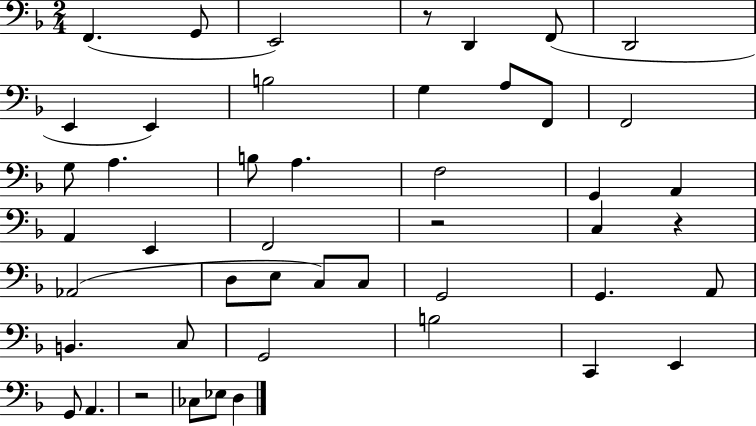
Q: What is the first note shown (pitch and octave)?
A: F2